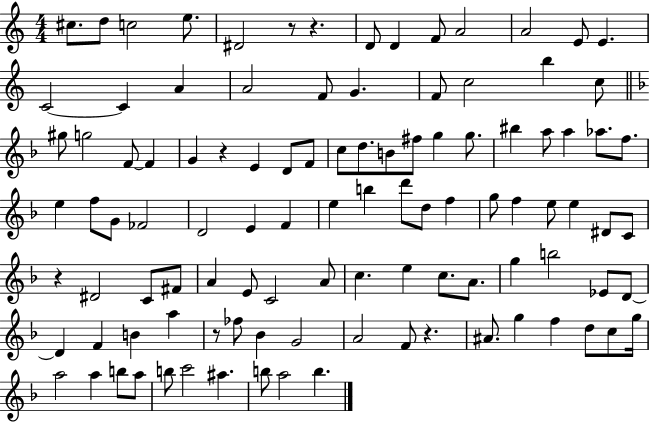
X:1
T:
M:4/4
L:1/8
K:C
^c3/2 d =c4 e3/2 | ^D4 z z3 | D D2 F A4 | A4 E E3 |
C4- C2 A2 | A4 F G3 | F c4 b2 c ||
K:F
^g =g4 F- F2 | G2 z2 E2 D F | c d3/2 =B ^f g2 g3/2 | ^b2 a a2 _a3/2 f3/2 |
e2 f G _F4 | D4 E2 F2 | e2 =b2 d' d f2 | g f2 e e2 ^D C |
z2 ^D4 C ^F | A2 E C4 A | c3 e2 c3/2 A3/2 | g2 =b4 _E D- |
D2 F2 =B2 a2 | z _f B2 G4 | A4 F z3 | ^A3/2 g2 f2 d c g/2 |
a4 a2 =b a | =b c'4 ^a3 | =b a4 =b3 |]